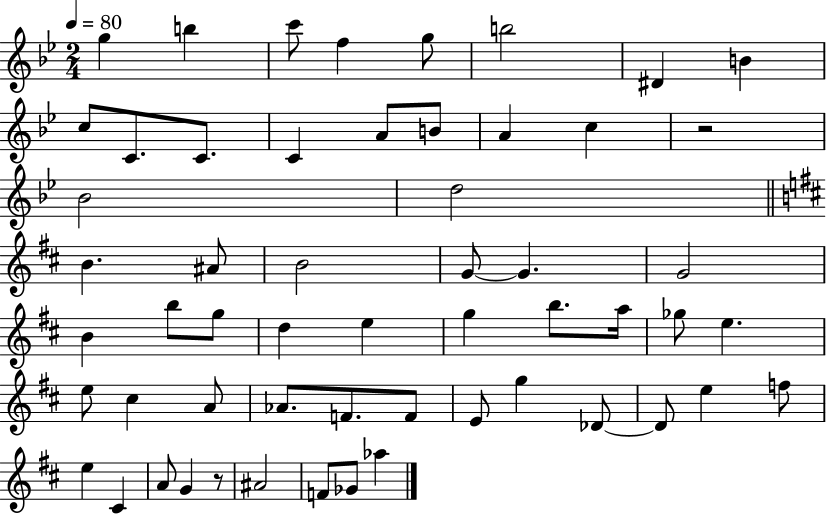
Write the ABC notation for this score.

X:1
T:
M:2/4
L:1/8
Q:1/4=80
K:Bb
g2 =b2 | c' f2 g | =b4 | ^D2 =B2 |
c C3/2 C3/2 | C2 A =B | A2 c2 | z4 |
B4 | d4 ||
K:Bm
B3 ^A | B4 | G- G3 | G4 |
B2 b g | d2 e2 | g2 b3/2 a/2 | _g e3 |
e c2 A | _A3/2 =F3/2 =F | E g2 _D- | _D e2 =f |
e2 C2 | A G2 z | ^A4 | =F _G _a2 |]